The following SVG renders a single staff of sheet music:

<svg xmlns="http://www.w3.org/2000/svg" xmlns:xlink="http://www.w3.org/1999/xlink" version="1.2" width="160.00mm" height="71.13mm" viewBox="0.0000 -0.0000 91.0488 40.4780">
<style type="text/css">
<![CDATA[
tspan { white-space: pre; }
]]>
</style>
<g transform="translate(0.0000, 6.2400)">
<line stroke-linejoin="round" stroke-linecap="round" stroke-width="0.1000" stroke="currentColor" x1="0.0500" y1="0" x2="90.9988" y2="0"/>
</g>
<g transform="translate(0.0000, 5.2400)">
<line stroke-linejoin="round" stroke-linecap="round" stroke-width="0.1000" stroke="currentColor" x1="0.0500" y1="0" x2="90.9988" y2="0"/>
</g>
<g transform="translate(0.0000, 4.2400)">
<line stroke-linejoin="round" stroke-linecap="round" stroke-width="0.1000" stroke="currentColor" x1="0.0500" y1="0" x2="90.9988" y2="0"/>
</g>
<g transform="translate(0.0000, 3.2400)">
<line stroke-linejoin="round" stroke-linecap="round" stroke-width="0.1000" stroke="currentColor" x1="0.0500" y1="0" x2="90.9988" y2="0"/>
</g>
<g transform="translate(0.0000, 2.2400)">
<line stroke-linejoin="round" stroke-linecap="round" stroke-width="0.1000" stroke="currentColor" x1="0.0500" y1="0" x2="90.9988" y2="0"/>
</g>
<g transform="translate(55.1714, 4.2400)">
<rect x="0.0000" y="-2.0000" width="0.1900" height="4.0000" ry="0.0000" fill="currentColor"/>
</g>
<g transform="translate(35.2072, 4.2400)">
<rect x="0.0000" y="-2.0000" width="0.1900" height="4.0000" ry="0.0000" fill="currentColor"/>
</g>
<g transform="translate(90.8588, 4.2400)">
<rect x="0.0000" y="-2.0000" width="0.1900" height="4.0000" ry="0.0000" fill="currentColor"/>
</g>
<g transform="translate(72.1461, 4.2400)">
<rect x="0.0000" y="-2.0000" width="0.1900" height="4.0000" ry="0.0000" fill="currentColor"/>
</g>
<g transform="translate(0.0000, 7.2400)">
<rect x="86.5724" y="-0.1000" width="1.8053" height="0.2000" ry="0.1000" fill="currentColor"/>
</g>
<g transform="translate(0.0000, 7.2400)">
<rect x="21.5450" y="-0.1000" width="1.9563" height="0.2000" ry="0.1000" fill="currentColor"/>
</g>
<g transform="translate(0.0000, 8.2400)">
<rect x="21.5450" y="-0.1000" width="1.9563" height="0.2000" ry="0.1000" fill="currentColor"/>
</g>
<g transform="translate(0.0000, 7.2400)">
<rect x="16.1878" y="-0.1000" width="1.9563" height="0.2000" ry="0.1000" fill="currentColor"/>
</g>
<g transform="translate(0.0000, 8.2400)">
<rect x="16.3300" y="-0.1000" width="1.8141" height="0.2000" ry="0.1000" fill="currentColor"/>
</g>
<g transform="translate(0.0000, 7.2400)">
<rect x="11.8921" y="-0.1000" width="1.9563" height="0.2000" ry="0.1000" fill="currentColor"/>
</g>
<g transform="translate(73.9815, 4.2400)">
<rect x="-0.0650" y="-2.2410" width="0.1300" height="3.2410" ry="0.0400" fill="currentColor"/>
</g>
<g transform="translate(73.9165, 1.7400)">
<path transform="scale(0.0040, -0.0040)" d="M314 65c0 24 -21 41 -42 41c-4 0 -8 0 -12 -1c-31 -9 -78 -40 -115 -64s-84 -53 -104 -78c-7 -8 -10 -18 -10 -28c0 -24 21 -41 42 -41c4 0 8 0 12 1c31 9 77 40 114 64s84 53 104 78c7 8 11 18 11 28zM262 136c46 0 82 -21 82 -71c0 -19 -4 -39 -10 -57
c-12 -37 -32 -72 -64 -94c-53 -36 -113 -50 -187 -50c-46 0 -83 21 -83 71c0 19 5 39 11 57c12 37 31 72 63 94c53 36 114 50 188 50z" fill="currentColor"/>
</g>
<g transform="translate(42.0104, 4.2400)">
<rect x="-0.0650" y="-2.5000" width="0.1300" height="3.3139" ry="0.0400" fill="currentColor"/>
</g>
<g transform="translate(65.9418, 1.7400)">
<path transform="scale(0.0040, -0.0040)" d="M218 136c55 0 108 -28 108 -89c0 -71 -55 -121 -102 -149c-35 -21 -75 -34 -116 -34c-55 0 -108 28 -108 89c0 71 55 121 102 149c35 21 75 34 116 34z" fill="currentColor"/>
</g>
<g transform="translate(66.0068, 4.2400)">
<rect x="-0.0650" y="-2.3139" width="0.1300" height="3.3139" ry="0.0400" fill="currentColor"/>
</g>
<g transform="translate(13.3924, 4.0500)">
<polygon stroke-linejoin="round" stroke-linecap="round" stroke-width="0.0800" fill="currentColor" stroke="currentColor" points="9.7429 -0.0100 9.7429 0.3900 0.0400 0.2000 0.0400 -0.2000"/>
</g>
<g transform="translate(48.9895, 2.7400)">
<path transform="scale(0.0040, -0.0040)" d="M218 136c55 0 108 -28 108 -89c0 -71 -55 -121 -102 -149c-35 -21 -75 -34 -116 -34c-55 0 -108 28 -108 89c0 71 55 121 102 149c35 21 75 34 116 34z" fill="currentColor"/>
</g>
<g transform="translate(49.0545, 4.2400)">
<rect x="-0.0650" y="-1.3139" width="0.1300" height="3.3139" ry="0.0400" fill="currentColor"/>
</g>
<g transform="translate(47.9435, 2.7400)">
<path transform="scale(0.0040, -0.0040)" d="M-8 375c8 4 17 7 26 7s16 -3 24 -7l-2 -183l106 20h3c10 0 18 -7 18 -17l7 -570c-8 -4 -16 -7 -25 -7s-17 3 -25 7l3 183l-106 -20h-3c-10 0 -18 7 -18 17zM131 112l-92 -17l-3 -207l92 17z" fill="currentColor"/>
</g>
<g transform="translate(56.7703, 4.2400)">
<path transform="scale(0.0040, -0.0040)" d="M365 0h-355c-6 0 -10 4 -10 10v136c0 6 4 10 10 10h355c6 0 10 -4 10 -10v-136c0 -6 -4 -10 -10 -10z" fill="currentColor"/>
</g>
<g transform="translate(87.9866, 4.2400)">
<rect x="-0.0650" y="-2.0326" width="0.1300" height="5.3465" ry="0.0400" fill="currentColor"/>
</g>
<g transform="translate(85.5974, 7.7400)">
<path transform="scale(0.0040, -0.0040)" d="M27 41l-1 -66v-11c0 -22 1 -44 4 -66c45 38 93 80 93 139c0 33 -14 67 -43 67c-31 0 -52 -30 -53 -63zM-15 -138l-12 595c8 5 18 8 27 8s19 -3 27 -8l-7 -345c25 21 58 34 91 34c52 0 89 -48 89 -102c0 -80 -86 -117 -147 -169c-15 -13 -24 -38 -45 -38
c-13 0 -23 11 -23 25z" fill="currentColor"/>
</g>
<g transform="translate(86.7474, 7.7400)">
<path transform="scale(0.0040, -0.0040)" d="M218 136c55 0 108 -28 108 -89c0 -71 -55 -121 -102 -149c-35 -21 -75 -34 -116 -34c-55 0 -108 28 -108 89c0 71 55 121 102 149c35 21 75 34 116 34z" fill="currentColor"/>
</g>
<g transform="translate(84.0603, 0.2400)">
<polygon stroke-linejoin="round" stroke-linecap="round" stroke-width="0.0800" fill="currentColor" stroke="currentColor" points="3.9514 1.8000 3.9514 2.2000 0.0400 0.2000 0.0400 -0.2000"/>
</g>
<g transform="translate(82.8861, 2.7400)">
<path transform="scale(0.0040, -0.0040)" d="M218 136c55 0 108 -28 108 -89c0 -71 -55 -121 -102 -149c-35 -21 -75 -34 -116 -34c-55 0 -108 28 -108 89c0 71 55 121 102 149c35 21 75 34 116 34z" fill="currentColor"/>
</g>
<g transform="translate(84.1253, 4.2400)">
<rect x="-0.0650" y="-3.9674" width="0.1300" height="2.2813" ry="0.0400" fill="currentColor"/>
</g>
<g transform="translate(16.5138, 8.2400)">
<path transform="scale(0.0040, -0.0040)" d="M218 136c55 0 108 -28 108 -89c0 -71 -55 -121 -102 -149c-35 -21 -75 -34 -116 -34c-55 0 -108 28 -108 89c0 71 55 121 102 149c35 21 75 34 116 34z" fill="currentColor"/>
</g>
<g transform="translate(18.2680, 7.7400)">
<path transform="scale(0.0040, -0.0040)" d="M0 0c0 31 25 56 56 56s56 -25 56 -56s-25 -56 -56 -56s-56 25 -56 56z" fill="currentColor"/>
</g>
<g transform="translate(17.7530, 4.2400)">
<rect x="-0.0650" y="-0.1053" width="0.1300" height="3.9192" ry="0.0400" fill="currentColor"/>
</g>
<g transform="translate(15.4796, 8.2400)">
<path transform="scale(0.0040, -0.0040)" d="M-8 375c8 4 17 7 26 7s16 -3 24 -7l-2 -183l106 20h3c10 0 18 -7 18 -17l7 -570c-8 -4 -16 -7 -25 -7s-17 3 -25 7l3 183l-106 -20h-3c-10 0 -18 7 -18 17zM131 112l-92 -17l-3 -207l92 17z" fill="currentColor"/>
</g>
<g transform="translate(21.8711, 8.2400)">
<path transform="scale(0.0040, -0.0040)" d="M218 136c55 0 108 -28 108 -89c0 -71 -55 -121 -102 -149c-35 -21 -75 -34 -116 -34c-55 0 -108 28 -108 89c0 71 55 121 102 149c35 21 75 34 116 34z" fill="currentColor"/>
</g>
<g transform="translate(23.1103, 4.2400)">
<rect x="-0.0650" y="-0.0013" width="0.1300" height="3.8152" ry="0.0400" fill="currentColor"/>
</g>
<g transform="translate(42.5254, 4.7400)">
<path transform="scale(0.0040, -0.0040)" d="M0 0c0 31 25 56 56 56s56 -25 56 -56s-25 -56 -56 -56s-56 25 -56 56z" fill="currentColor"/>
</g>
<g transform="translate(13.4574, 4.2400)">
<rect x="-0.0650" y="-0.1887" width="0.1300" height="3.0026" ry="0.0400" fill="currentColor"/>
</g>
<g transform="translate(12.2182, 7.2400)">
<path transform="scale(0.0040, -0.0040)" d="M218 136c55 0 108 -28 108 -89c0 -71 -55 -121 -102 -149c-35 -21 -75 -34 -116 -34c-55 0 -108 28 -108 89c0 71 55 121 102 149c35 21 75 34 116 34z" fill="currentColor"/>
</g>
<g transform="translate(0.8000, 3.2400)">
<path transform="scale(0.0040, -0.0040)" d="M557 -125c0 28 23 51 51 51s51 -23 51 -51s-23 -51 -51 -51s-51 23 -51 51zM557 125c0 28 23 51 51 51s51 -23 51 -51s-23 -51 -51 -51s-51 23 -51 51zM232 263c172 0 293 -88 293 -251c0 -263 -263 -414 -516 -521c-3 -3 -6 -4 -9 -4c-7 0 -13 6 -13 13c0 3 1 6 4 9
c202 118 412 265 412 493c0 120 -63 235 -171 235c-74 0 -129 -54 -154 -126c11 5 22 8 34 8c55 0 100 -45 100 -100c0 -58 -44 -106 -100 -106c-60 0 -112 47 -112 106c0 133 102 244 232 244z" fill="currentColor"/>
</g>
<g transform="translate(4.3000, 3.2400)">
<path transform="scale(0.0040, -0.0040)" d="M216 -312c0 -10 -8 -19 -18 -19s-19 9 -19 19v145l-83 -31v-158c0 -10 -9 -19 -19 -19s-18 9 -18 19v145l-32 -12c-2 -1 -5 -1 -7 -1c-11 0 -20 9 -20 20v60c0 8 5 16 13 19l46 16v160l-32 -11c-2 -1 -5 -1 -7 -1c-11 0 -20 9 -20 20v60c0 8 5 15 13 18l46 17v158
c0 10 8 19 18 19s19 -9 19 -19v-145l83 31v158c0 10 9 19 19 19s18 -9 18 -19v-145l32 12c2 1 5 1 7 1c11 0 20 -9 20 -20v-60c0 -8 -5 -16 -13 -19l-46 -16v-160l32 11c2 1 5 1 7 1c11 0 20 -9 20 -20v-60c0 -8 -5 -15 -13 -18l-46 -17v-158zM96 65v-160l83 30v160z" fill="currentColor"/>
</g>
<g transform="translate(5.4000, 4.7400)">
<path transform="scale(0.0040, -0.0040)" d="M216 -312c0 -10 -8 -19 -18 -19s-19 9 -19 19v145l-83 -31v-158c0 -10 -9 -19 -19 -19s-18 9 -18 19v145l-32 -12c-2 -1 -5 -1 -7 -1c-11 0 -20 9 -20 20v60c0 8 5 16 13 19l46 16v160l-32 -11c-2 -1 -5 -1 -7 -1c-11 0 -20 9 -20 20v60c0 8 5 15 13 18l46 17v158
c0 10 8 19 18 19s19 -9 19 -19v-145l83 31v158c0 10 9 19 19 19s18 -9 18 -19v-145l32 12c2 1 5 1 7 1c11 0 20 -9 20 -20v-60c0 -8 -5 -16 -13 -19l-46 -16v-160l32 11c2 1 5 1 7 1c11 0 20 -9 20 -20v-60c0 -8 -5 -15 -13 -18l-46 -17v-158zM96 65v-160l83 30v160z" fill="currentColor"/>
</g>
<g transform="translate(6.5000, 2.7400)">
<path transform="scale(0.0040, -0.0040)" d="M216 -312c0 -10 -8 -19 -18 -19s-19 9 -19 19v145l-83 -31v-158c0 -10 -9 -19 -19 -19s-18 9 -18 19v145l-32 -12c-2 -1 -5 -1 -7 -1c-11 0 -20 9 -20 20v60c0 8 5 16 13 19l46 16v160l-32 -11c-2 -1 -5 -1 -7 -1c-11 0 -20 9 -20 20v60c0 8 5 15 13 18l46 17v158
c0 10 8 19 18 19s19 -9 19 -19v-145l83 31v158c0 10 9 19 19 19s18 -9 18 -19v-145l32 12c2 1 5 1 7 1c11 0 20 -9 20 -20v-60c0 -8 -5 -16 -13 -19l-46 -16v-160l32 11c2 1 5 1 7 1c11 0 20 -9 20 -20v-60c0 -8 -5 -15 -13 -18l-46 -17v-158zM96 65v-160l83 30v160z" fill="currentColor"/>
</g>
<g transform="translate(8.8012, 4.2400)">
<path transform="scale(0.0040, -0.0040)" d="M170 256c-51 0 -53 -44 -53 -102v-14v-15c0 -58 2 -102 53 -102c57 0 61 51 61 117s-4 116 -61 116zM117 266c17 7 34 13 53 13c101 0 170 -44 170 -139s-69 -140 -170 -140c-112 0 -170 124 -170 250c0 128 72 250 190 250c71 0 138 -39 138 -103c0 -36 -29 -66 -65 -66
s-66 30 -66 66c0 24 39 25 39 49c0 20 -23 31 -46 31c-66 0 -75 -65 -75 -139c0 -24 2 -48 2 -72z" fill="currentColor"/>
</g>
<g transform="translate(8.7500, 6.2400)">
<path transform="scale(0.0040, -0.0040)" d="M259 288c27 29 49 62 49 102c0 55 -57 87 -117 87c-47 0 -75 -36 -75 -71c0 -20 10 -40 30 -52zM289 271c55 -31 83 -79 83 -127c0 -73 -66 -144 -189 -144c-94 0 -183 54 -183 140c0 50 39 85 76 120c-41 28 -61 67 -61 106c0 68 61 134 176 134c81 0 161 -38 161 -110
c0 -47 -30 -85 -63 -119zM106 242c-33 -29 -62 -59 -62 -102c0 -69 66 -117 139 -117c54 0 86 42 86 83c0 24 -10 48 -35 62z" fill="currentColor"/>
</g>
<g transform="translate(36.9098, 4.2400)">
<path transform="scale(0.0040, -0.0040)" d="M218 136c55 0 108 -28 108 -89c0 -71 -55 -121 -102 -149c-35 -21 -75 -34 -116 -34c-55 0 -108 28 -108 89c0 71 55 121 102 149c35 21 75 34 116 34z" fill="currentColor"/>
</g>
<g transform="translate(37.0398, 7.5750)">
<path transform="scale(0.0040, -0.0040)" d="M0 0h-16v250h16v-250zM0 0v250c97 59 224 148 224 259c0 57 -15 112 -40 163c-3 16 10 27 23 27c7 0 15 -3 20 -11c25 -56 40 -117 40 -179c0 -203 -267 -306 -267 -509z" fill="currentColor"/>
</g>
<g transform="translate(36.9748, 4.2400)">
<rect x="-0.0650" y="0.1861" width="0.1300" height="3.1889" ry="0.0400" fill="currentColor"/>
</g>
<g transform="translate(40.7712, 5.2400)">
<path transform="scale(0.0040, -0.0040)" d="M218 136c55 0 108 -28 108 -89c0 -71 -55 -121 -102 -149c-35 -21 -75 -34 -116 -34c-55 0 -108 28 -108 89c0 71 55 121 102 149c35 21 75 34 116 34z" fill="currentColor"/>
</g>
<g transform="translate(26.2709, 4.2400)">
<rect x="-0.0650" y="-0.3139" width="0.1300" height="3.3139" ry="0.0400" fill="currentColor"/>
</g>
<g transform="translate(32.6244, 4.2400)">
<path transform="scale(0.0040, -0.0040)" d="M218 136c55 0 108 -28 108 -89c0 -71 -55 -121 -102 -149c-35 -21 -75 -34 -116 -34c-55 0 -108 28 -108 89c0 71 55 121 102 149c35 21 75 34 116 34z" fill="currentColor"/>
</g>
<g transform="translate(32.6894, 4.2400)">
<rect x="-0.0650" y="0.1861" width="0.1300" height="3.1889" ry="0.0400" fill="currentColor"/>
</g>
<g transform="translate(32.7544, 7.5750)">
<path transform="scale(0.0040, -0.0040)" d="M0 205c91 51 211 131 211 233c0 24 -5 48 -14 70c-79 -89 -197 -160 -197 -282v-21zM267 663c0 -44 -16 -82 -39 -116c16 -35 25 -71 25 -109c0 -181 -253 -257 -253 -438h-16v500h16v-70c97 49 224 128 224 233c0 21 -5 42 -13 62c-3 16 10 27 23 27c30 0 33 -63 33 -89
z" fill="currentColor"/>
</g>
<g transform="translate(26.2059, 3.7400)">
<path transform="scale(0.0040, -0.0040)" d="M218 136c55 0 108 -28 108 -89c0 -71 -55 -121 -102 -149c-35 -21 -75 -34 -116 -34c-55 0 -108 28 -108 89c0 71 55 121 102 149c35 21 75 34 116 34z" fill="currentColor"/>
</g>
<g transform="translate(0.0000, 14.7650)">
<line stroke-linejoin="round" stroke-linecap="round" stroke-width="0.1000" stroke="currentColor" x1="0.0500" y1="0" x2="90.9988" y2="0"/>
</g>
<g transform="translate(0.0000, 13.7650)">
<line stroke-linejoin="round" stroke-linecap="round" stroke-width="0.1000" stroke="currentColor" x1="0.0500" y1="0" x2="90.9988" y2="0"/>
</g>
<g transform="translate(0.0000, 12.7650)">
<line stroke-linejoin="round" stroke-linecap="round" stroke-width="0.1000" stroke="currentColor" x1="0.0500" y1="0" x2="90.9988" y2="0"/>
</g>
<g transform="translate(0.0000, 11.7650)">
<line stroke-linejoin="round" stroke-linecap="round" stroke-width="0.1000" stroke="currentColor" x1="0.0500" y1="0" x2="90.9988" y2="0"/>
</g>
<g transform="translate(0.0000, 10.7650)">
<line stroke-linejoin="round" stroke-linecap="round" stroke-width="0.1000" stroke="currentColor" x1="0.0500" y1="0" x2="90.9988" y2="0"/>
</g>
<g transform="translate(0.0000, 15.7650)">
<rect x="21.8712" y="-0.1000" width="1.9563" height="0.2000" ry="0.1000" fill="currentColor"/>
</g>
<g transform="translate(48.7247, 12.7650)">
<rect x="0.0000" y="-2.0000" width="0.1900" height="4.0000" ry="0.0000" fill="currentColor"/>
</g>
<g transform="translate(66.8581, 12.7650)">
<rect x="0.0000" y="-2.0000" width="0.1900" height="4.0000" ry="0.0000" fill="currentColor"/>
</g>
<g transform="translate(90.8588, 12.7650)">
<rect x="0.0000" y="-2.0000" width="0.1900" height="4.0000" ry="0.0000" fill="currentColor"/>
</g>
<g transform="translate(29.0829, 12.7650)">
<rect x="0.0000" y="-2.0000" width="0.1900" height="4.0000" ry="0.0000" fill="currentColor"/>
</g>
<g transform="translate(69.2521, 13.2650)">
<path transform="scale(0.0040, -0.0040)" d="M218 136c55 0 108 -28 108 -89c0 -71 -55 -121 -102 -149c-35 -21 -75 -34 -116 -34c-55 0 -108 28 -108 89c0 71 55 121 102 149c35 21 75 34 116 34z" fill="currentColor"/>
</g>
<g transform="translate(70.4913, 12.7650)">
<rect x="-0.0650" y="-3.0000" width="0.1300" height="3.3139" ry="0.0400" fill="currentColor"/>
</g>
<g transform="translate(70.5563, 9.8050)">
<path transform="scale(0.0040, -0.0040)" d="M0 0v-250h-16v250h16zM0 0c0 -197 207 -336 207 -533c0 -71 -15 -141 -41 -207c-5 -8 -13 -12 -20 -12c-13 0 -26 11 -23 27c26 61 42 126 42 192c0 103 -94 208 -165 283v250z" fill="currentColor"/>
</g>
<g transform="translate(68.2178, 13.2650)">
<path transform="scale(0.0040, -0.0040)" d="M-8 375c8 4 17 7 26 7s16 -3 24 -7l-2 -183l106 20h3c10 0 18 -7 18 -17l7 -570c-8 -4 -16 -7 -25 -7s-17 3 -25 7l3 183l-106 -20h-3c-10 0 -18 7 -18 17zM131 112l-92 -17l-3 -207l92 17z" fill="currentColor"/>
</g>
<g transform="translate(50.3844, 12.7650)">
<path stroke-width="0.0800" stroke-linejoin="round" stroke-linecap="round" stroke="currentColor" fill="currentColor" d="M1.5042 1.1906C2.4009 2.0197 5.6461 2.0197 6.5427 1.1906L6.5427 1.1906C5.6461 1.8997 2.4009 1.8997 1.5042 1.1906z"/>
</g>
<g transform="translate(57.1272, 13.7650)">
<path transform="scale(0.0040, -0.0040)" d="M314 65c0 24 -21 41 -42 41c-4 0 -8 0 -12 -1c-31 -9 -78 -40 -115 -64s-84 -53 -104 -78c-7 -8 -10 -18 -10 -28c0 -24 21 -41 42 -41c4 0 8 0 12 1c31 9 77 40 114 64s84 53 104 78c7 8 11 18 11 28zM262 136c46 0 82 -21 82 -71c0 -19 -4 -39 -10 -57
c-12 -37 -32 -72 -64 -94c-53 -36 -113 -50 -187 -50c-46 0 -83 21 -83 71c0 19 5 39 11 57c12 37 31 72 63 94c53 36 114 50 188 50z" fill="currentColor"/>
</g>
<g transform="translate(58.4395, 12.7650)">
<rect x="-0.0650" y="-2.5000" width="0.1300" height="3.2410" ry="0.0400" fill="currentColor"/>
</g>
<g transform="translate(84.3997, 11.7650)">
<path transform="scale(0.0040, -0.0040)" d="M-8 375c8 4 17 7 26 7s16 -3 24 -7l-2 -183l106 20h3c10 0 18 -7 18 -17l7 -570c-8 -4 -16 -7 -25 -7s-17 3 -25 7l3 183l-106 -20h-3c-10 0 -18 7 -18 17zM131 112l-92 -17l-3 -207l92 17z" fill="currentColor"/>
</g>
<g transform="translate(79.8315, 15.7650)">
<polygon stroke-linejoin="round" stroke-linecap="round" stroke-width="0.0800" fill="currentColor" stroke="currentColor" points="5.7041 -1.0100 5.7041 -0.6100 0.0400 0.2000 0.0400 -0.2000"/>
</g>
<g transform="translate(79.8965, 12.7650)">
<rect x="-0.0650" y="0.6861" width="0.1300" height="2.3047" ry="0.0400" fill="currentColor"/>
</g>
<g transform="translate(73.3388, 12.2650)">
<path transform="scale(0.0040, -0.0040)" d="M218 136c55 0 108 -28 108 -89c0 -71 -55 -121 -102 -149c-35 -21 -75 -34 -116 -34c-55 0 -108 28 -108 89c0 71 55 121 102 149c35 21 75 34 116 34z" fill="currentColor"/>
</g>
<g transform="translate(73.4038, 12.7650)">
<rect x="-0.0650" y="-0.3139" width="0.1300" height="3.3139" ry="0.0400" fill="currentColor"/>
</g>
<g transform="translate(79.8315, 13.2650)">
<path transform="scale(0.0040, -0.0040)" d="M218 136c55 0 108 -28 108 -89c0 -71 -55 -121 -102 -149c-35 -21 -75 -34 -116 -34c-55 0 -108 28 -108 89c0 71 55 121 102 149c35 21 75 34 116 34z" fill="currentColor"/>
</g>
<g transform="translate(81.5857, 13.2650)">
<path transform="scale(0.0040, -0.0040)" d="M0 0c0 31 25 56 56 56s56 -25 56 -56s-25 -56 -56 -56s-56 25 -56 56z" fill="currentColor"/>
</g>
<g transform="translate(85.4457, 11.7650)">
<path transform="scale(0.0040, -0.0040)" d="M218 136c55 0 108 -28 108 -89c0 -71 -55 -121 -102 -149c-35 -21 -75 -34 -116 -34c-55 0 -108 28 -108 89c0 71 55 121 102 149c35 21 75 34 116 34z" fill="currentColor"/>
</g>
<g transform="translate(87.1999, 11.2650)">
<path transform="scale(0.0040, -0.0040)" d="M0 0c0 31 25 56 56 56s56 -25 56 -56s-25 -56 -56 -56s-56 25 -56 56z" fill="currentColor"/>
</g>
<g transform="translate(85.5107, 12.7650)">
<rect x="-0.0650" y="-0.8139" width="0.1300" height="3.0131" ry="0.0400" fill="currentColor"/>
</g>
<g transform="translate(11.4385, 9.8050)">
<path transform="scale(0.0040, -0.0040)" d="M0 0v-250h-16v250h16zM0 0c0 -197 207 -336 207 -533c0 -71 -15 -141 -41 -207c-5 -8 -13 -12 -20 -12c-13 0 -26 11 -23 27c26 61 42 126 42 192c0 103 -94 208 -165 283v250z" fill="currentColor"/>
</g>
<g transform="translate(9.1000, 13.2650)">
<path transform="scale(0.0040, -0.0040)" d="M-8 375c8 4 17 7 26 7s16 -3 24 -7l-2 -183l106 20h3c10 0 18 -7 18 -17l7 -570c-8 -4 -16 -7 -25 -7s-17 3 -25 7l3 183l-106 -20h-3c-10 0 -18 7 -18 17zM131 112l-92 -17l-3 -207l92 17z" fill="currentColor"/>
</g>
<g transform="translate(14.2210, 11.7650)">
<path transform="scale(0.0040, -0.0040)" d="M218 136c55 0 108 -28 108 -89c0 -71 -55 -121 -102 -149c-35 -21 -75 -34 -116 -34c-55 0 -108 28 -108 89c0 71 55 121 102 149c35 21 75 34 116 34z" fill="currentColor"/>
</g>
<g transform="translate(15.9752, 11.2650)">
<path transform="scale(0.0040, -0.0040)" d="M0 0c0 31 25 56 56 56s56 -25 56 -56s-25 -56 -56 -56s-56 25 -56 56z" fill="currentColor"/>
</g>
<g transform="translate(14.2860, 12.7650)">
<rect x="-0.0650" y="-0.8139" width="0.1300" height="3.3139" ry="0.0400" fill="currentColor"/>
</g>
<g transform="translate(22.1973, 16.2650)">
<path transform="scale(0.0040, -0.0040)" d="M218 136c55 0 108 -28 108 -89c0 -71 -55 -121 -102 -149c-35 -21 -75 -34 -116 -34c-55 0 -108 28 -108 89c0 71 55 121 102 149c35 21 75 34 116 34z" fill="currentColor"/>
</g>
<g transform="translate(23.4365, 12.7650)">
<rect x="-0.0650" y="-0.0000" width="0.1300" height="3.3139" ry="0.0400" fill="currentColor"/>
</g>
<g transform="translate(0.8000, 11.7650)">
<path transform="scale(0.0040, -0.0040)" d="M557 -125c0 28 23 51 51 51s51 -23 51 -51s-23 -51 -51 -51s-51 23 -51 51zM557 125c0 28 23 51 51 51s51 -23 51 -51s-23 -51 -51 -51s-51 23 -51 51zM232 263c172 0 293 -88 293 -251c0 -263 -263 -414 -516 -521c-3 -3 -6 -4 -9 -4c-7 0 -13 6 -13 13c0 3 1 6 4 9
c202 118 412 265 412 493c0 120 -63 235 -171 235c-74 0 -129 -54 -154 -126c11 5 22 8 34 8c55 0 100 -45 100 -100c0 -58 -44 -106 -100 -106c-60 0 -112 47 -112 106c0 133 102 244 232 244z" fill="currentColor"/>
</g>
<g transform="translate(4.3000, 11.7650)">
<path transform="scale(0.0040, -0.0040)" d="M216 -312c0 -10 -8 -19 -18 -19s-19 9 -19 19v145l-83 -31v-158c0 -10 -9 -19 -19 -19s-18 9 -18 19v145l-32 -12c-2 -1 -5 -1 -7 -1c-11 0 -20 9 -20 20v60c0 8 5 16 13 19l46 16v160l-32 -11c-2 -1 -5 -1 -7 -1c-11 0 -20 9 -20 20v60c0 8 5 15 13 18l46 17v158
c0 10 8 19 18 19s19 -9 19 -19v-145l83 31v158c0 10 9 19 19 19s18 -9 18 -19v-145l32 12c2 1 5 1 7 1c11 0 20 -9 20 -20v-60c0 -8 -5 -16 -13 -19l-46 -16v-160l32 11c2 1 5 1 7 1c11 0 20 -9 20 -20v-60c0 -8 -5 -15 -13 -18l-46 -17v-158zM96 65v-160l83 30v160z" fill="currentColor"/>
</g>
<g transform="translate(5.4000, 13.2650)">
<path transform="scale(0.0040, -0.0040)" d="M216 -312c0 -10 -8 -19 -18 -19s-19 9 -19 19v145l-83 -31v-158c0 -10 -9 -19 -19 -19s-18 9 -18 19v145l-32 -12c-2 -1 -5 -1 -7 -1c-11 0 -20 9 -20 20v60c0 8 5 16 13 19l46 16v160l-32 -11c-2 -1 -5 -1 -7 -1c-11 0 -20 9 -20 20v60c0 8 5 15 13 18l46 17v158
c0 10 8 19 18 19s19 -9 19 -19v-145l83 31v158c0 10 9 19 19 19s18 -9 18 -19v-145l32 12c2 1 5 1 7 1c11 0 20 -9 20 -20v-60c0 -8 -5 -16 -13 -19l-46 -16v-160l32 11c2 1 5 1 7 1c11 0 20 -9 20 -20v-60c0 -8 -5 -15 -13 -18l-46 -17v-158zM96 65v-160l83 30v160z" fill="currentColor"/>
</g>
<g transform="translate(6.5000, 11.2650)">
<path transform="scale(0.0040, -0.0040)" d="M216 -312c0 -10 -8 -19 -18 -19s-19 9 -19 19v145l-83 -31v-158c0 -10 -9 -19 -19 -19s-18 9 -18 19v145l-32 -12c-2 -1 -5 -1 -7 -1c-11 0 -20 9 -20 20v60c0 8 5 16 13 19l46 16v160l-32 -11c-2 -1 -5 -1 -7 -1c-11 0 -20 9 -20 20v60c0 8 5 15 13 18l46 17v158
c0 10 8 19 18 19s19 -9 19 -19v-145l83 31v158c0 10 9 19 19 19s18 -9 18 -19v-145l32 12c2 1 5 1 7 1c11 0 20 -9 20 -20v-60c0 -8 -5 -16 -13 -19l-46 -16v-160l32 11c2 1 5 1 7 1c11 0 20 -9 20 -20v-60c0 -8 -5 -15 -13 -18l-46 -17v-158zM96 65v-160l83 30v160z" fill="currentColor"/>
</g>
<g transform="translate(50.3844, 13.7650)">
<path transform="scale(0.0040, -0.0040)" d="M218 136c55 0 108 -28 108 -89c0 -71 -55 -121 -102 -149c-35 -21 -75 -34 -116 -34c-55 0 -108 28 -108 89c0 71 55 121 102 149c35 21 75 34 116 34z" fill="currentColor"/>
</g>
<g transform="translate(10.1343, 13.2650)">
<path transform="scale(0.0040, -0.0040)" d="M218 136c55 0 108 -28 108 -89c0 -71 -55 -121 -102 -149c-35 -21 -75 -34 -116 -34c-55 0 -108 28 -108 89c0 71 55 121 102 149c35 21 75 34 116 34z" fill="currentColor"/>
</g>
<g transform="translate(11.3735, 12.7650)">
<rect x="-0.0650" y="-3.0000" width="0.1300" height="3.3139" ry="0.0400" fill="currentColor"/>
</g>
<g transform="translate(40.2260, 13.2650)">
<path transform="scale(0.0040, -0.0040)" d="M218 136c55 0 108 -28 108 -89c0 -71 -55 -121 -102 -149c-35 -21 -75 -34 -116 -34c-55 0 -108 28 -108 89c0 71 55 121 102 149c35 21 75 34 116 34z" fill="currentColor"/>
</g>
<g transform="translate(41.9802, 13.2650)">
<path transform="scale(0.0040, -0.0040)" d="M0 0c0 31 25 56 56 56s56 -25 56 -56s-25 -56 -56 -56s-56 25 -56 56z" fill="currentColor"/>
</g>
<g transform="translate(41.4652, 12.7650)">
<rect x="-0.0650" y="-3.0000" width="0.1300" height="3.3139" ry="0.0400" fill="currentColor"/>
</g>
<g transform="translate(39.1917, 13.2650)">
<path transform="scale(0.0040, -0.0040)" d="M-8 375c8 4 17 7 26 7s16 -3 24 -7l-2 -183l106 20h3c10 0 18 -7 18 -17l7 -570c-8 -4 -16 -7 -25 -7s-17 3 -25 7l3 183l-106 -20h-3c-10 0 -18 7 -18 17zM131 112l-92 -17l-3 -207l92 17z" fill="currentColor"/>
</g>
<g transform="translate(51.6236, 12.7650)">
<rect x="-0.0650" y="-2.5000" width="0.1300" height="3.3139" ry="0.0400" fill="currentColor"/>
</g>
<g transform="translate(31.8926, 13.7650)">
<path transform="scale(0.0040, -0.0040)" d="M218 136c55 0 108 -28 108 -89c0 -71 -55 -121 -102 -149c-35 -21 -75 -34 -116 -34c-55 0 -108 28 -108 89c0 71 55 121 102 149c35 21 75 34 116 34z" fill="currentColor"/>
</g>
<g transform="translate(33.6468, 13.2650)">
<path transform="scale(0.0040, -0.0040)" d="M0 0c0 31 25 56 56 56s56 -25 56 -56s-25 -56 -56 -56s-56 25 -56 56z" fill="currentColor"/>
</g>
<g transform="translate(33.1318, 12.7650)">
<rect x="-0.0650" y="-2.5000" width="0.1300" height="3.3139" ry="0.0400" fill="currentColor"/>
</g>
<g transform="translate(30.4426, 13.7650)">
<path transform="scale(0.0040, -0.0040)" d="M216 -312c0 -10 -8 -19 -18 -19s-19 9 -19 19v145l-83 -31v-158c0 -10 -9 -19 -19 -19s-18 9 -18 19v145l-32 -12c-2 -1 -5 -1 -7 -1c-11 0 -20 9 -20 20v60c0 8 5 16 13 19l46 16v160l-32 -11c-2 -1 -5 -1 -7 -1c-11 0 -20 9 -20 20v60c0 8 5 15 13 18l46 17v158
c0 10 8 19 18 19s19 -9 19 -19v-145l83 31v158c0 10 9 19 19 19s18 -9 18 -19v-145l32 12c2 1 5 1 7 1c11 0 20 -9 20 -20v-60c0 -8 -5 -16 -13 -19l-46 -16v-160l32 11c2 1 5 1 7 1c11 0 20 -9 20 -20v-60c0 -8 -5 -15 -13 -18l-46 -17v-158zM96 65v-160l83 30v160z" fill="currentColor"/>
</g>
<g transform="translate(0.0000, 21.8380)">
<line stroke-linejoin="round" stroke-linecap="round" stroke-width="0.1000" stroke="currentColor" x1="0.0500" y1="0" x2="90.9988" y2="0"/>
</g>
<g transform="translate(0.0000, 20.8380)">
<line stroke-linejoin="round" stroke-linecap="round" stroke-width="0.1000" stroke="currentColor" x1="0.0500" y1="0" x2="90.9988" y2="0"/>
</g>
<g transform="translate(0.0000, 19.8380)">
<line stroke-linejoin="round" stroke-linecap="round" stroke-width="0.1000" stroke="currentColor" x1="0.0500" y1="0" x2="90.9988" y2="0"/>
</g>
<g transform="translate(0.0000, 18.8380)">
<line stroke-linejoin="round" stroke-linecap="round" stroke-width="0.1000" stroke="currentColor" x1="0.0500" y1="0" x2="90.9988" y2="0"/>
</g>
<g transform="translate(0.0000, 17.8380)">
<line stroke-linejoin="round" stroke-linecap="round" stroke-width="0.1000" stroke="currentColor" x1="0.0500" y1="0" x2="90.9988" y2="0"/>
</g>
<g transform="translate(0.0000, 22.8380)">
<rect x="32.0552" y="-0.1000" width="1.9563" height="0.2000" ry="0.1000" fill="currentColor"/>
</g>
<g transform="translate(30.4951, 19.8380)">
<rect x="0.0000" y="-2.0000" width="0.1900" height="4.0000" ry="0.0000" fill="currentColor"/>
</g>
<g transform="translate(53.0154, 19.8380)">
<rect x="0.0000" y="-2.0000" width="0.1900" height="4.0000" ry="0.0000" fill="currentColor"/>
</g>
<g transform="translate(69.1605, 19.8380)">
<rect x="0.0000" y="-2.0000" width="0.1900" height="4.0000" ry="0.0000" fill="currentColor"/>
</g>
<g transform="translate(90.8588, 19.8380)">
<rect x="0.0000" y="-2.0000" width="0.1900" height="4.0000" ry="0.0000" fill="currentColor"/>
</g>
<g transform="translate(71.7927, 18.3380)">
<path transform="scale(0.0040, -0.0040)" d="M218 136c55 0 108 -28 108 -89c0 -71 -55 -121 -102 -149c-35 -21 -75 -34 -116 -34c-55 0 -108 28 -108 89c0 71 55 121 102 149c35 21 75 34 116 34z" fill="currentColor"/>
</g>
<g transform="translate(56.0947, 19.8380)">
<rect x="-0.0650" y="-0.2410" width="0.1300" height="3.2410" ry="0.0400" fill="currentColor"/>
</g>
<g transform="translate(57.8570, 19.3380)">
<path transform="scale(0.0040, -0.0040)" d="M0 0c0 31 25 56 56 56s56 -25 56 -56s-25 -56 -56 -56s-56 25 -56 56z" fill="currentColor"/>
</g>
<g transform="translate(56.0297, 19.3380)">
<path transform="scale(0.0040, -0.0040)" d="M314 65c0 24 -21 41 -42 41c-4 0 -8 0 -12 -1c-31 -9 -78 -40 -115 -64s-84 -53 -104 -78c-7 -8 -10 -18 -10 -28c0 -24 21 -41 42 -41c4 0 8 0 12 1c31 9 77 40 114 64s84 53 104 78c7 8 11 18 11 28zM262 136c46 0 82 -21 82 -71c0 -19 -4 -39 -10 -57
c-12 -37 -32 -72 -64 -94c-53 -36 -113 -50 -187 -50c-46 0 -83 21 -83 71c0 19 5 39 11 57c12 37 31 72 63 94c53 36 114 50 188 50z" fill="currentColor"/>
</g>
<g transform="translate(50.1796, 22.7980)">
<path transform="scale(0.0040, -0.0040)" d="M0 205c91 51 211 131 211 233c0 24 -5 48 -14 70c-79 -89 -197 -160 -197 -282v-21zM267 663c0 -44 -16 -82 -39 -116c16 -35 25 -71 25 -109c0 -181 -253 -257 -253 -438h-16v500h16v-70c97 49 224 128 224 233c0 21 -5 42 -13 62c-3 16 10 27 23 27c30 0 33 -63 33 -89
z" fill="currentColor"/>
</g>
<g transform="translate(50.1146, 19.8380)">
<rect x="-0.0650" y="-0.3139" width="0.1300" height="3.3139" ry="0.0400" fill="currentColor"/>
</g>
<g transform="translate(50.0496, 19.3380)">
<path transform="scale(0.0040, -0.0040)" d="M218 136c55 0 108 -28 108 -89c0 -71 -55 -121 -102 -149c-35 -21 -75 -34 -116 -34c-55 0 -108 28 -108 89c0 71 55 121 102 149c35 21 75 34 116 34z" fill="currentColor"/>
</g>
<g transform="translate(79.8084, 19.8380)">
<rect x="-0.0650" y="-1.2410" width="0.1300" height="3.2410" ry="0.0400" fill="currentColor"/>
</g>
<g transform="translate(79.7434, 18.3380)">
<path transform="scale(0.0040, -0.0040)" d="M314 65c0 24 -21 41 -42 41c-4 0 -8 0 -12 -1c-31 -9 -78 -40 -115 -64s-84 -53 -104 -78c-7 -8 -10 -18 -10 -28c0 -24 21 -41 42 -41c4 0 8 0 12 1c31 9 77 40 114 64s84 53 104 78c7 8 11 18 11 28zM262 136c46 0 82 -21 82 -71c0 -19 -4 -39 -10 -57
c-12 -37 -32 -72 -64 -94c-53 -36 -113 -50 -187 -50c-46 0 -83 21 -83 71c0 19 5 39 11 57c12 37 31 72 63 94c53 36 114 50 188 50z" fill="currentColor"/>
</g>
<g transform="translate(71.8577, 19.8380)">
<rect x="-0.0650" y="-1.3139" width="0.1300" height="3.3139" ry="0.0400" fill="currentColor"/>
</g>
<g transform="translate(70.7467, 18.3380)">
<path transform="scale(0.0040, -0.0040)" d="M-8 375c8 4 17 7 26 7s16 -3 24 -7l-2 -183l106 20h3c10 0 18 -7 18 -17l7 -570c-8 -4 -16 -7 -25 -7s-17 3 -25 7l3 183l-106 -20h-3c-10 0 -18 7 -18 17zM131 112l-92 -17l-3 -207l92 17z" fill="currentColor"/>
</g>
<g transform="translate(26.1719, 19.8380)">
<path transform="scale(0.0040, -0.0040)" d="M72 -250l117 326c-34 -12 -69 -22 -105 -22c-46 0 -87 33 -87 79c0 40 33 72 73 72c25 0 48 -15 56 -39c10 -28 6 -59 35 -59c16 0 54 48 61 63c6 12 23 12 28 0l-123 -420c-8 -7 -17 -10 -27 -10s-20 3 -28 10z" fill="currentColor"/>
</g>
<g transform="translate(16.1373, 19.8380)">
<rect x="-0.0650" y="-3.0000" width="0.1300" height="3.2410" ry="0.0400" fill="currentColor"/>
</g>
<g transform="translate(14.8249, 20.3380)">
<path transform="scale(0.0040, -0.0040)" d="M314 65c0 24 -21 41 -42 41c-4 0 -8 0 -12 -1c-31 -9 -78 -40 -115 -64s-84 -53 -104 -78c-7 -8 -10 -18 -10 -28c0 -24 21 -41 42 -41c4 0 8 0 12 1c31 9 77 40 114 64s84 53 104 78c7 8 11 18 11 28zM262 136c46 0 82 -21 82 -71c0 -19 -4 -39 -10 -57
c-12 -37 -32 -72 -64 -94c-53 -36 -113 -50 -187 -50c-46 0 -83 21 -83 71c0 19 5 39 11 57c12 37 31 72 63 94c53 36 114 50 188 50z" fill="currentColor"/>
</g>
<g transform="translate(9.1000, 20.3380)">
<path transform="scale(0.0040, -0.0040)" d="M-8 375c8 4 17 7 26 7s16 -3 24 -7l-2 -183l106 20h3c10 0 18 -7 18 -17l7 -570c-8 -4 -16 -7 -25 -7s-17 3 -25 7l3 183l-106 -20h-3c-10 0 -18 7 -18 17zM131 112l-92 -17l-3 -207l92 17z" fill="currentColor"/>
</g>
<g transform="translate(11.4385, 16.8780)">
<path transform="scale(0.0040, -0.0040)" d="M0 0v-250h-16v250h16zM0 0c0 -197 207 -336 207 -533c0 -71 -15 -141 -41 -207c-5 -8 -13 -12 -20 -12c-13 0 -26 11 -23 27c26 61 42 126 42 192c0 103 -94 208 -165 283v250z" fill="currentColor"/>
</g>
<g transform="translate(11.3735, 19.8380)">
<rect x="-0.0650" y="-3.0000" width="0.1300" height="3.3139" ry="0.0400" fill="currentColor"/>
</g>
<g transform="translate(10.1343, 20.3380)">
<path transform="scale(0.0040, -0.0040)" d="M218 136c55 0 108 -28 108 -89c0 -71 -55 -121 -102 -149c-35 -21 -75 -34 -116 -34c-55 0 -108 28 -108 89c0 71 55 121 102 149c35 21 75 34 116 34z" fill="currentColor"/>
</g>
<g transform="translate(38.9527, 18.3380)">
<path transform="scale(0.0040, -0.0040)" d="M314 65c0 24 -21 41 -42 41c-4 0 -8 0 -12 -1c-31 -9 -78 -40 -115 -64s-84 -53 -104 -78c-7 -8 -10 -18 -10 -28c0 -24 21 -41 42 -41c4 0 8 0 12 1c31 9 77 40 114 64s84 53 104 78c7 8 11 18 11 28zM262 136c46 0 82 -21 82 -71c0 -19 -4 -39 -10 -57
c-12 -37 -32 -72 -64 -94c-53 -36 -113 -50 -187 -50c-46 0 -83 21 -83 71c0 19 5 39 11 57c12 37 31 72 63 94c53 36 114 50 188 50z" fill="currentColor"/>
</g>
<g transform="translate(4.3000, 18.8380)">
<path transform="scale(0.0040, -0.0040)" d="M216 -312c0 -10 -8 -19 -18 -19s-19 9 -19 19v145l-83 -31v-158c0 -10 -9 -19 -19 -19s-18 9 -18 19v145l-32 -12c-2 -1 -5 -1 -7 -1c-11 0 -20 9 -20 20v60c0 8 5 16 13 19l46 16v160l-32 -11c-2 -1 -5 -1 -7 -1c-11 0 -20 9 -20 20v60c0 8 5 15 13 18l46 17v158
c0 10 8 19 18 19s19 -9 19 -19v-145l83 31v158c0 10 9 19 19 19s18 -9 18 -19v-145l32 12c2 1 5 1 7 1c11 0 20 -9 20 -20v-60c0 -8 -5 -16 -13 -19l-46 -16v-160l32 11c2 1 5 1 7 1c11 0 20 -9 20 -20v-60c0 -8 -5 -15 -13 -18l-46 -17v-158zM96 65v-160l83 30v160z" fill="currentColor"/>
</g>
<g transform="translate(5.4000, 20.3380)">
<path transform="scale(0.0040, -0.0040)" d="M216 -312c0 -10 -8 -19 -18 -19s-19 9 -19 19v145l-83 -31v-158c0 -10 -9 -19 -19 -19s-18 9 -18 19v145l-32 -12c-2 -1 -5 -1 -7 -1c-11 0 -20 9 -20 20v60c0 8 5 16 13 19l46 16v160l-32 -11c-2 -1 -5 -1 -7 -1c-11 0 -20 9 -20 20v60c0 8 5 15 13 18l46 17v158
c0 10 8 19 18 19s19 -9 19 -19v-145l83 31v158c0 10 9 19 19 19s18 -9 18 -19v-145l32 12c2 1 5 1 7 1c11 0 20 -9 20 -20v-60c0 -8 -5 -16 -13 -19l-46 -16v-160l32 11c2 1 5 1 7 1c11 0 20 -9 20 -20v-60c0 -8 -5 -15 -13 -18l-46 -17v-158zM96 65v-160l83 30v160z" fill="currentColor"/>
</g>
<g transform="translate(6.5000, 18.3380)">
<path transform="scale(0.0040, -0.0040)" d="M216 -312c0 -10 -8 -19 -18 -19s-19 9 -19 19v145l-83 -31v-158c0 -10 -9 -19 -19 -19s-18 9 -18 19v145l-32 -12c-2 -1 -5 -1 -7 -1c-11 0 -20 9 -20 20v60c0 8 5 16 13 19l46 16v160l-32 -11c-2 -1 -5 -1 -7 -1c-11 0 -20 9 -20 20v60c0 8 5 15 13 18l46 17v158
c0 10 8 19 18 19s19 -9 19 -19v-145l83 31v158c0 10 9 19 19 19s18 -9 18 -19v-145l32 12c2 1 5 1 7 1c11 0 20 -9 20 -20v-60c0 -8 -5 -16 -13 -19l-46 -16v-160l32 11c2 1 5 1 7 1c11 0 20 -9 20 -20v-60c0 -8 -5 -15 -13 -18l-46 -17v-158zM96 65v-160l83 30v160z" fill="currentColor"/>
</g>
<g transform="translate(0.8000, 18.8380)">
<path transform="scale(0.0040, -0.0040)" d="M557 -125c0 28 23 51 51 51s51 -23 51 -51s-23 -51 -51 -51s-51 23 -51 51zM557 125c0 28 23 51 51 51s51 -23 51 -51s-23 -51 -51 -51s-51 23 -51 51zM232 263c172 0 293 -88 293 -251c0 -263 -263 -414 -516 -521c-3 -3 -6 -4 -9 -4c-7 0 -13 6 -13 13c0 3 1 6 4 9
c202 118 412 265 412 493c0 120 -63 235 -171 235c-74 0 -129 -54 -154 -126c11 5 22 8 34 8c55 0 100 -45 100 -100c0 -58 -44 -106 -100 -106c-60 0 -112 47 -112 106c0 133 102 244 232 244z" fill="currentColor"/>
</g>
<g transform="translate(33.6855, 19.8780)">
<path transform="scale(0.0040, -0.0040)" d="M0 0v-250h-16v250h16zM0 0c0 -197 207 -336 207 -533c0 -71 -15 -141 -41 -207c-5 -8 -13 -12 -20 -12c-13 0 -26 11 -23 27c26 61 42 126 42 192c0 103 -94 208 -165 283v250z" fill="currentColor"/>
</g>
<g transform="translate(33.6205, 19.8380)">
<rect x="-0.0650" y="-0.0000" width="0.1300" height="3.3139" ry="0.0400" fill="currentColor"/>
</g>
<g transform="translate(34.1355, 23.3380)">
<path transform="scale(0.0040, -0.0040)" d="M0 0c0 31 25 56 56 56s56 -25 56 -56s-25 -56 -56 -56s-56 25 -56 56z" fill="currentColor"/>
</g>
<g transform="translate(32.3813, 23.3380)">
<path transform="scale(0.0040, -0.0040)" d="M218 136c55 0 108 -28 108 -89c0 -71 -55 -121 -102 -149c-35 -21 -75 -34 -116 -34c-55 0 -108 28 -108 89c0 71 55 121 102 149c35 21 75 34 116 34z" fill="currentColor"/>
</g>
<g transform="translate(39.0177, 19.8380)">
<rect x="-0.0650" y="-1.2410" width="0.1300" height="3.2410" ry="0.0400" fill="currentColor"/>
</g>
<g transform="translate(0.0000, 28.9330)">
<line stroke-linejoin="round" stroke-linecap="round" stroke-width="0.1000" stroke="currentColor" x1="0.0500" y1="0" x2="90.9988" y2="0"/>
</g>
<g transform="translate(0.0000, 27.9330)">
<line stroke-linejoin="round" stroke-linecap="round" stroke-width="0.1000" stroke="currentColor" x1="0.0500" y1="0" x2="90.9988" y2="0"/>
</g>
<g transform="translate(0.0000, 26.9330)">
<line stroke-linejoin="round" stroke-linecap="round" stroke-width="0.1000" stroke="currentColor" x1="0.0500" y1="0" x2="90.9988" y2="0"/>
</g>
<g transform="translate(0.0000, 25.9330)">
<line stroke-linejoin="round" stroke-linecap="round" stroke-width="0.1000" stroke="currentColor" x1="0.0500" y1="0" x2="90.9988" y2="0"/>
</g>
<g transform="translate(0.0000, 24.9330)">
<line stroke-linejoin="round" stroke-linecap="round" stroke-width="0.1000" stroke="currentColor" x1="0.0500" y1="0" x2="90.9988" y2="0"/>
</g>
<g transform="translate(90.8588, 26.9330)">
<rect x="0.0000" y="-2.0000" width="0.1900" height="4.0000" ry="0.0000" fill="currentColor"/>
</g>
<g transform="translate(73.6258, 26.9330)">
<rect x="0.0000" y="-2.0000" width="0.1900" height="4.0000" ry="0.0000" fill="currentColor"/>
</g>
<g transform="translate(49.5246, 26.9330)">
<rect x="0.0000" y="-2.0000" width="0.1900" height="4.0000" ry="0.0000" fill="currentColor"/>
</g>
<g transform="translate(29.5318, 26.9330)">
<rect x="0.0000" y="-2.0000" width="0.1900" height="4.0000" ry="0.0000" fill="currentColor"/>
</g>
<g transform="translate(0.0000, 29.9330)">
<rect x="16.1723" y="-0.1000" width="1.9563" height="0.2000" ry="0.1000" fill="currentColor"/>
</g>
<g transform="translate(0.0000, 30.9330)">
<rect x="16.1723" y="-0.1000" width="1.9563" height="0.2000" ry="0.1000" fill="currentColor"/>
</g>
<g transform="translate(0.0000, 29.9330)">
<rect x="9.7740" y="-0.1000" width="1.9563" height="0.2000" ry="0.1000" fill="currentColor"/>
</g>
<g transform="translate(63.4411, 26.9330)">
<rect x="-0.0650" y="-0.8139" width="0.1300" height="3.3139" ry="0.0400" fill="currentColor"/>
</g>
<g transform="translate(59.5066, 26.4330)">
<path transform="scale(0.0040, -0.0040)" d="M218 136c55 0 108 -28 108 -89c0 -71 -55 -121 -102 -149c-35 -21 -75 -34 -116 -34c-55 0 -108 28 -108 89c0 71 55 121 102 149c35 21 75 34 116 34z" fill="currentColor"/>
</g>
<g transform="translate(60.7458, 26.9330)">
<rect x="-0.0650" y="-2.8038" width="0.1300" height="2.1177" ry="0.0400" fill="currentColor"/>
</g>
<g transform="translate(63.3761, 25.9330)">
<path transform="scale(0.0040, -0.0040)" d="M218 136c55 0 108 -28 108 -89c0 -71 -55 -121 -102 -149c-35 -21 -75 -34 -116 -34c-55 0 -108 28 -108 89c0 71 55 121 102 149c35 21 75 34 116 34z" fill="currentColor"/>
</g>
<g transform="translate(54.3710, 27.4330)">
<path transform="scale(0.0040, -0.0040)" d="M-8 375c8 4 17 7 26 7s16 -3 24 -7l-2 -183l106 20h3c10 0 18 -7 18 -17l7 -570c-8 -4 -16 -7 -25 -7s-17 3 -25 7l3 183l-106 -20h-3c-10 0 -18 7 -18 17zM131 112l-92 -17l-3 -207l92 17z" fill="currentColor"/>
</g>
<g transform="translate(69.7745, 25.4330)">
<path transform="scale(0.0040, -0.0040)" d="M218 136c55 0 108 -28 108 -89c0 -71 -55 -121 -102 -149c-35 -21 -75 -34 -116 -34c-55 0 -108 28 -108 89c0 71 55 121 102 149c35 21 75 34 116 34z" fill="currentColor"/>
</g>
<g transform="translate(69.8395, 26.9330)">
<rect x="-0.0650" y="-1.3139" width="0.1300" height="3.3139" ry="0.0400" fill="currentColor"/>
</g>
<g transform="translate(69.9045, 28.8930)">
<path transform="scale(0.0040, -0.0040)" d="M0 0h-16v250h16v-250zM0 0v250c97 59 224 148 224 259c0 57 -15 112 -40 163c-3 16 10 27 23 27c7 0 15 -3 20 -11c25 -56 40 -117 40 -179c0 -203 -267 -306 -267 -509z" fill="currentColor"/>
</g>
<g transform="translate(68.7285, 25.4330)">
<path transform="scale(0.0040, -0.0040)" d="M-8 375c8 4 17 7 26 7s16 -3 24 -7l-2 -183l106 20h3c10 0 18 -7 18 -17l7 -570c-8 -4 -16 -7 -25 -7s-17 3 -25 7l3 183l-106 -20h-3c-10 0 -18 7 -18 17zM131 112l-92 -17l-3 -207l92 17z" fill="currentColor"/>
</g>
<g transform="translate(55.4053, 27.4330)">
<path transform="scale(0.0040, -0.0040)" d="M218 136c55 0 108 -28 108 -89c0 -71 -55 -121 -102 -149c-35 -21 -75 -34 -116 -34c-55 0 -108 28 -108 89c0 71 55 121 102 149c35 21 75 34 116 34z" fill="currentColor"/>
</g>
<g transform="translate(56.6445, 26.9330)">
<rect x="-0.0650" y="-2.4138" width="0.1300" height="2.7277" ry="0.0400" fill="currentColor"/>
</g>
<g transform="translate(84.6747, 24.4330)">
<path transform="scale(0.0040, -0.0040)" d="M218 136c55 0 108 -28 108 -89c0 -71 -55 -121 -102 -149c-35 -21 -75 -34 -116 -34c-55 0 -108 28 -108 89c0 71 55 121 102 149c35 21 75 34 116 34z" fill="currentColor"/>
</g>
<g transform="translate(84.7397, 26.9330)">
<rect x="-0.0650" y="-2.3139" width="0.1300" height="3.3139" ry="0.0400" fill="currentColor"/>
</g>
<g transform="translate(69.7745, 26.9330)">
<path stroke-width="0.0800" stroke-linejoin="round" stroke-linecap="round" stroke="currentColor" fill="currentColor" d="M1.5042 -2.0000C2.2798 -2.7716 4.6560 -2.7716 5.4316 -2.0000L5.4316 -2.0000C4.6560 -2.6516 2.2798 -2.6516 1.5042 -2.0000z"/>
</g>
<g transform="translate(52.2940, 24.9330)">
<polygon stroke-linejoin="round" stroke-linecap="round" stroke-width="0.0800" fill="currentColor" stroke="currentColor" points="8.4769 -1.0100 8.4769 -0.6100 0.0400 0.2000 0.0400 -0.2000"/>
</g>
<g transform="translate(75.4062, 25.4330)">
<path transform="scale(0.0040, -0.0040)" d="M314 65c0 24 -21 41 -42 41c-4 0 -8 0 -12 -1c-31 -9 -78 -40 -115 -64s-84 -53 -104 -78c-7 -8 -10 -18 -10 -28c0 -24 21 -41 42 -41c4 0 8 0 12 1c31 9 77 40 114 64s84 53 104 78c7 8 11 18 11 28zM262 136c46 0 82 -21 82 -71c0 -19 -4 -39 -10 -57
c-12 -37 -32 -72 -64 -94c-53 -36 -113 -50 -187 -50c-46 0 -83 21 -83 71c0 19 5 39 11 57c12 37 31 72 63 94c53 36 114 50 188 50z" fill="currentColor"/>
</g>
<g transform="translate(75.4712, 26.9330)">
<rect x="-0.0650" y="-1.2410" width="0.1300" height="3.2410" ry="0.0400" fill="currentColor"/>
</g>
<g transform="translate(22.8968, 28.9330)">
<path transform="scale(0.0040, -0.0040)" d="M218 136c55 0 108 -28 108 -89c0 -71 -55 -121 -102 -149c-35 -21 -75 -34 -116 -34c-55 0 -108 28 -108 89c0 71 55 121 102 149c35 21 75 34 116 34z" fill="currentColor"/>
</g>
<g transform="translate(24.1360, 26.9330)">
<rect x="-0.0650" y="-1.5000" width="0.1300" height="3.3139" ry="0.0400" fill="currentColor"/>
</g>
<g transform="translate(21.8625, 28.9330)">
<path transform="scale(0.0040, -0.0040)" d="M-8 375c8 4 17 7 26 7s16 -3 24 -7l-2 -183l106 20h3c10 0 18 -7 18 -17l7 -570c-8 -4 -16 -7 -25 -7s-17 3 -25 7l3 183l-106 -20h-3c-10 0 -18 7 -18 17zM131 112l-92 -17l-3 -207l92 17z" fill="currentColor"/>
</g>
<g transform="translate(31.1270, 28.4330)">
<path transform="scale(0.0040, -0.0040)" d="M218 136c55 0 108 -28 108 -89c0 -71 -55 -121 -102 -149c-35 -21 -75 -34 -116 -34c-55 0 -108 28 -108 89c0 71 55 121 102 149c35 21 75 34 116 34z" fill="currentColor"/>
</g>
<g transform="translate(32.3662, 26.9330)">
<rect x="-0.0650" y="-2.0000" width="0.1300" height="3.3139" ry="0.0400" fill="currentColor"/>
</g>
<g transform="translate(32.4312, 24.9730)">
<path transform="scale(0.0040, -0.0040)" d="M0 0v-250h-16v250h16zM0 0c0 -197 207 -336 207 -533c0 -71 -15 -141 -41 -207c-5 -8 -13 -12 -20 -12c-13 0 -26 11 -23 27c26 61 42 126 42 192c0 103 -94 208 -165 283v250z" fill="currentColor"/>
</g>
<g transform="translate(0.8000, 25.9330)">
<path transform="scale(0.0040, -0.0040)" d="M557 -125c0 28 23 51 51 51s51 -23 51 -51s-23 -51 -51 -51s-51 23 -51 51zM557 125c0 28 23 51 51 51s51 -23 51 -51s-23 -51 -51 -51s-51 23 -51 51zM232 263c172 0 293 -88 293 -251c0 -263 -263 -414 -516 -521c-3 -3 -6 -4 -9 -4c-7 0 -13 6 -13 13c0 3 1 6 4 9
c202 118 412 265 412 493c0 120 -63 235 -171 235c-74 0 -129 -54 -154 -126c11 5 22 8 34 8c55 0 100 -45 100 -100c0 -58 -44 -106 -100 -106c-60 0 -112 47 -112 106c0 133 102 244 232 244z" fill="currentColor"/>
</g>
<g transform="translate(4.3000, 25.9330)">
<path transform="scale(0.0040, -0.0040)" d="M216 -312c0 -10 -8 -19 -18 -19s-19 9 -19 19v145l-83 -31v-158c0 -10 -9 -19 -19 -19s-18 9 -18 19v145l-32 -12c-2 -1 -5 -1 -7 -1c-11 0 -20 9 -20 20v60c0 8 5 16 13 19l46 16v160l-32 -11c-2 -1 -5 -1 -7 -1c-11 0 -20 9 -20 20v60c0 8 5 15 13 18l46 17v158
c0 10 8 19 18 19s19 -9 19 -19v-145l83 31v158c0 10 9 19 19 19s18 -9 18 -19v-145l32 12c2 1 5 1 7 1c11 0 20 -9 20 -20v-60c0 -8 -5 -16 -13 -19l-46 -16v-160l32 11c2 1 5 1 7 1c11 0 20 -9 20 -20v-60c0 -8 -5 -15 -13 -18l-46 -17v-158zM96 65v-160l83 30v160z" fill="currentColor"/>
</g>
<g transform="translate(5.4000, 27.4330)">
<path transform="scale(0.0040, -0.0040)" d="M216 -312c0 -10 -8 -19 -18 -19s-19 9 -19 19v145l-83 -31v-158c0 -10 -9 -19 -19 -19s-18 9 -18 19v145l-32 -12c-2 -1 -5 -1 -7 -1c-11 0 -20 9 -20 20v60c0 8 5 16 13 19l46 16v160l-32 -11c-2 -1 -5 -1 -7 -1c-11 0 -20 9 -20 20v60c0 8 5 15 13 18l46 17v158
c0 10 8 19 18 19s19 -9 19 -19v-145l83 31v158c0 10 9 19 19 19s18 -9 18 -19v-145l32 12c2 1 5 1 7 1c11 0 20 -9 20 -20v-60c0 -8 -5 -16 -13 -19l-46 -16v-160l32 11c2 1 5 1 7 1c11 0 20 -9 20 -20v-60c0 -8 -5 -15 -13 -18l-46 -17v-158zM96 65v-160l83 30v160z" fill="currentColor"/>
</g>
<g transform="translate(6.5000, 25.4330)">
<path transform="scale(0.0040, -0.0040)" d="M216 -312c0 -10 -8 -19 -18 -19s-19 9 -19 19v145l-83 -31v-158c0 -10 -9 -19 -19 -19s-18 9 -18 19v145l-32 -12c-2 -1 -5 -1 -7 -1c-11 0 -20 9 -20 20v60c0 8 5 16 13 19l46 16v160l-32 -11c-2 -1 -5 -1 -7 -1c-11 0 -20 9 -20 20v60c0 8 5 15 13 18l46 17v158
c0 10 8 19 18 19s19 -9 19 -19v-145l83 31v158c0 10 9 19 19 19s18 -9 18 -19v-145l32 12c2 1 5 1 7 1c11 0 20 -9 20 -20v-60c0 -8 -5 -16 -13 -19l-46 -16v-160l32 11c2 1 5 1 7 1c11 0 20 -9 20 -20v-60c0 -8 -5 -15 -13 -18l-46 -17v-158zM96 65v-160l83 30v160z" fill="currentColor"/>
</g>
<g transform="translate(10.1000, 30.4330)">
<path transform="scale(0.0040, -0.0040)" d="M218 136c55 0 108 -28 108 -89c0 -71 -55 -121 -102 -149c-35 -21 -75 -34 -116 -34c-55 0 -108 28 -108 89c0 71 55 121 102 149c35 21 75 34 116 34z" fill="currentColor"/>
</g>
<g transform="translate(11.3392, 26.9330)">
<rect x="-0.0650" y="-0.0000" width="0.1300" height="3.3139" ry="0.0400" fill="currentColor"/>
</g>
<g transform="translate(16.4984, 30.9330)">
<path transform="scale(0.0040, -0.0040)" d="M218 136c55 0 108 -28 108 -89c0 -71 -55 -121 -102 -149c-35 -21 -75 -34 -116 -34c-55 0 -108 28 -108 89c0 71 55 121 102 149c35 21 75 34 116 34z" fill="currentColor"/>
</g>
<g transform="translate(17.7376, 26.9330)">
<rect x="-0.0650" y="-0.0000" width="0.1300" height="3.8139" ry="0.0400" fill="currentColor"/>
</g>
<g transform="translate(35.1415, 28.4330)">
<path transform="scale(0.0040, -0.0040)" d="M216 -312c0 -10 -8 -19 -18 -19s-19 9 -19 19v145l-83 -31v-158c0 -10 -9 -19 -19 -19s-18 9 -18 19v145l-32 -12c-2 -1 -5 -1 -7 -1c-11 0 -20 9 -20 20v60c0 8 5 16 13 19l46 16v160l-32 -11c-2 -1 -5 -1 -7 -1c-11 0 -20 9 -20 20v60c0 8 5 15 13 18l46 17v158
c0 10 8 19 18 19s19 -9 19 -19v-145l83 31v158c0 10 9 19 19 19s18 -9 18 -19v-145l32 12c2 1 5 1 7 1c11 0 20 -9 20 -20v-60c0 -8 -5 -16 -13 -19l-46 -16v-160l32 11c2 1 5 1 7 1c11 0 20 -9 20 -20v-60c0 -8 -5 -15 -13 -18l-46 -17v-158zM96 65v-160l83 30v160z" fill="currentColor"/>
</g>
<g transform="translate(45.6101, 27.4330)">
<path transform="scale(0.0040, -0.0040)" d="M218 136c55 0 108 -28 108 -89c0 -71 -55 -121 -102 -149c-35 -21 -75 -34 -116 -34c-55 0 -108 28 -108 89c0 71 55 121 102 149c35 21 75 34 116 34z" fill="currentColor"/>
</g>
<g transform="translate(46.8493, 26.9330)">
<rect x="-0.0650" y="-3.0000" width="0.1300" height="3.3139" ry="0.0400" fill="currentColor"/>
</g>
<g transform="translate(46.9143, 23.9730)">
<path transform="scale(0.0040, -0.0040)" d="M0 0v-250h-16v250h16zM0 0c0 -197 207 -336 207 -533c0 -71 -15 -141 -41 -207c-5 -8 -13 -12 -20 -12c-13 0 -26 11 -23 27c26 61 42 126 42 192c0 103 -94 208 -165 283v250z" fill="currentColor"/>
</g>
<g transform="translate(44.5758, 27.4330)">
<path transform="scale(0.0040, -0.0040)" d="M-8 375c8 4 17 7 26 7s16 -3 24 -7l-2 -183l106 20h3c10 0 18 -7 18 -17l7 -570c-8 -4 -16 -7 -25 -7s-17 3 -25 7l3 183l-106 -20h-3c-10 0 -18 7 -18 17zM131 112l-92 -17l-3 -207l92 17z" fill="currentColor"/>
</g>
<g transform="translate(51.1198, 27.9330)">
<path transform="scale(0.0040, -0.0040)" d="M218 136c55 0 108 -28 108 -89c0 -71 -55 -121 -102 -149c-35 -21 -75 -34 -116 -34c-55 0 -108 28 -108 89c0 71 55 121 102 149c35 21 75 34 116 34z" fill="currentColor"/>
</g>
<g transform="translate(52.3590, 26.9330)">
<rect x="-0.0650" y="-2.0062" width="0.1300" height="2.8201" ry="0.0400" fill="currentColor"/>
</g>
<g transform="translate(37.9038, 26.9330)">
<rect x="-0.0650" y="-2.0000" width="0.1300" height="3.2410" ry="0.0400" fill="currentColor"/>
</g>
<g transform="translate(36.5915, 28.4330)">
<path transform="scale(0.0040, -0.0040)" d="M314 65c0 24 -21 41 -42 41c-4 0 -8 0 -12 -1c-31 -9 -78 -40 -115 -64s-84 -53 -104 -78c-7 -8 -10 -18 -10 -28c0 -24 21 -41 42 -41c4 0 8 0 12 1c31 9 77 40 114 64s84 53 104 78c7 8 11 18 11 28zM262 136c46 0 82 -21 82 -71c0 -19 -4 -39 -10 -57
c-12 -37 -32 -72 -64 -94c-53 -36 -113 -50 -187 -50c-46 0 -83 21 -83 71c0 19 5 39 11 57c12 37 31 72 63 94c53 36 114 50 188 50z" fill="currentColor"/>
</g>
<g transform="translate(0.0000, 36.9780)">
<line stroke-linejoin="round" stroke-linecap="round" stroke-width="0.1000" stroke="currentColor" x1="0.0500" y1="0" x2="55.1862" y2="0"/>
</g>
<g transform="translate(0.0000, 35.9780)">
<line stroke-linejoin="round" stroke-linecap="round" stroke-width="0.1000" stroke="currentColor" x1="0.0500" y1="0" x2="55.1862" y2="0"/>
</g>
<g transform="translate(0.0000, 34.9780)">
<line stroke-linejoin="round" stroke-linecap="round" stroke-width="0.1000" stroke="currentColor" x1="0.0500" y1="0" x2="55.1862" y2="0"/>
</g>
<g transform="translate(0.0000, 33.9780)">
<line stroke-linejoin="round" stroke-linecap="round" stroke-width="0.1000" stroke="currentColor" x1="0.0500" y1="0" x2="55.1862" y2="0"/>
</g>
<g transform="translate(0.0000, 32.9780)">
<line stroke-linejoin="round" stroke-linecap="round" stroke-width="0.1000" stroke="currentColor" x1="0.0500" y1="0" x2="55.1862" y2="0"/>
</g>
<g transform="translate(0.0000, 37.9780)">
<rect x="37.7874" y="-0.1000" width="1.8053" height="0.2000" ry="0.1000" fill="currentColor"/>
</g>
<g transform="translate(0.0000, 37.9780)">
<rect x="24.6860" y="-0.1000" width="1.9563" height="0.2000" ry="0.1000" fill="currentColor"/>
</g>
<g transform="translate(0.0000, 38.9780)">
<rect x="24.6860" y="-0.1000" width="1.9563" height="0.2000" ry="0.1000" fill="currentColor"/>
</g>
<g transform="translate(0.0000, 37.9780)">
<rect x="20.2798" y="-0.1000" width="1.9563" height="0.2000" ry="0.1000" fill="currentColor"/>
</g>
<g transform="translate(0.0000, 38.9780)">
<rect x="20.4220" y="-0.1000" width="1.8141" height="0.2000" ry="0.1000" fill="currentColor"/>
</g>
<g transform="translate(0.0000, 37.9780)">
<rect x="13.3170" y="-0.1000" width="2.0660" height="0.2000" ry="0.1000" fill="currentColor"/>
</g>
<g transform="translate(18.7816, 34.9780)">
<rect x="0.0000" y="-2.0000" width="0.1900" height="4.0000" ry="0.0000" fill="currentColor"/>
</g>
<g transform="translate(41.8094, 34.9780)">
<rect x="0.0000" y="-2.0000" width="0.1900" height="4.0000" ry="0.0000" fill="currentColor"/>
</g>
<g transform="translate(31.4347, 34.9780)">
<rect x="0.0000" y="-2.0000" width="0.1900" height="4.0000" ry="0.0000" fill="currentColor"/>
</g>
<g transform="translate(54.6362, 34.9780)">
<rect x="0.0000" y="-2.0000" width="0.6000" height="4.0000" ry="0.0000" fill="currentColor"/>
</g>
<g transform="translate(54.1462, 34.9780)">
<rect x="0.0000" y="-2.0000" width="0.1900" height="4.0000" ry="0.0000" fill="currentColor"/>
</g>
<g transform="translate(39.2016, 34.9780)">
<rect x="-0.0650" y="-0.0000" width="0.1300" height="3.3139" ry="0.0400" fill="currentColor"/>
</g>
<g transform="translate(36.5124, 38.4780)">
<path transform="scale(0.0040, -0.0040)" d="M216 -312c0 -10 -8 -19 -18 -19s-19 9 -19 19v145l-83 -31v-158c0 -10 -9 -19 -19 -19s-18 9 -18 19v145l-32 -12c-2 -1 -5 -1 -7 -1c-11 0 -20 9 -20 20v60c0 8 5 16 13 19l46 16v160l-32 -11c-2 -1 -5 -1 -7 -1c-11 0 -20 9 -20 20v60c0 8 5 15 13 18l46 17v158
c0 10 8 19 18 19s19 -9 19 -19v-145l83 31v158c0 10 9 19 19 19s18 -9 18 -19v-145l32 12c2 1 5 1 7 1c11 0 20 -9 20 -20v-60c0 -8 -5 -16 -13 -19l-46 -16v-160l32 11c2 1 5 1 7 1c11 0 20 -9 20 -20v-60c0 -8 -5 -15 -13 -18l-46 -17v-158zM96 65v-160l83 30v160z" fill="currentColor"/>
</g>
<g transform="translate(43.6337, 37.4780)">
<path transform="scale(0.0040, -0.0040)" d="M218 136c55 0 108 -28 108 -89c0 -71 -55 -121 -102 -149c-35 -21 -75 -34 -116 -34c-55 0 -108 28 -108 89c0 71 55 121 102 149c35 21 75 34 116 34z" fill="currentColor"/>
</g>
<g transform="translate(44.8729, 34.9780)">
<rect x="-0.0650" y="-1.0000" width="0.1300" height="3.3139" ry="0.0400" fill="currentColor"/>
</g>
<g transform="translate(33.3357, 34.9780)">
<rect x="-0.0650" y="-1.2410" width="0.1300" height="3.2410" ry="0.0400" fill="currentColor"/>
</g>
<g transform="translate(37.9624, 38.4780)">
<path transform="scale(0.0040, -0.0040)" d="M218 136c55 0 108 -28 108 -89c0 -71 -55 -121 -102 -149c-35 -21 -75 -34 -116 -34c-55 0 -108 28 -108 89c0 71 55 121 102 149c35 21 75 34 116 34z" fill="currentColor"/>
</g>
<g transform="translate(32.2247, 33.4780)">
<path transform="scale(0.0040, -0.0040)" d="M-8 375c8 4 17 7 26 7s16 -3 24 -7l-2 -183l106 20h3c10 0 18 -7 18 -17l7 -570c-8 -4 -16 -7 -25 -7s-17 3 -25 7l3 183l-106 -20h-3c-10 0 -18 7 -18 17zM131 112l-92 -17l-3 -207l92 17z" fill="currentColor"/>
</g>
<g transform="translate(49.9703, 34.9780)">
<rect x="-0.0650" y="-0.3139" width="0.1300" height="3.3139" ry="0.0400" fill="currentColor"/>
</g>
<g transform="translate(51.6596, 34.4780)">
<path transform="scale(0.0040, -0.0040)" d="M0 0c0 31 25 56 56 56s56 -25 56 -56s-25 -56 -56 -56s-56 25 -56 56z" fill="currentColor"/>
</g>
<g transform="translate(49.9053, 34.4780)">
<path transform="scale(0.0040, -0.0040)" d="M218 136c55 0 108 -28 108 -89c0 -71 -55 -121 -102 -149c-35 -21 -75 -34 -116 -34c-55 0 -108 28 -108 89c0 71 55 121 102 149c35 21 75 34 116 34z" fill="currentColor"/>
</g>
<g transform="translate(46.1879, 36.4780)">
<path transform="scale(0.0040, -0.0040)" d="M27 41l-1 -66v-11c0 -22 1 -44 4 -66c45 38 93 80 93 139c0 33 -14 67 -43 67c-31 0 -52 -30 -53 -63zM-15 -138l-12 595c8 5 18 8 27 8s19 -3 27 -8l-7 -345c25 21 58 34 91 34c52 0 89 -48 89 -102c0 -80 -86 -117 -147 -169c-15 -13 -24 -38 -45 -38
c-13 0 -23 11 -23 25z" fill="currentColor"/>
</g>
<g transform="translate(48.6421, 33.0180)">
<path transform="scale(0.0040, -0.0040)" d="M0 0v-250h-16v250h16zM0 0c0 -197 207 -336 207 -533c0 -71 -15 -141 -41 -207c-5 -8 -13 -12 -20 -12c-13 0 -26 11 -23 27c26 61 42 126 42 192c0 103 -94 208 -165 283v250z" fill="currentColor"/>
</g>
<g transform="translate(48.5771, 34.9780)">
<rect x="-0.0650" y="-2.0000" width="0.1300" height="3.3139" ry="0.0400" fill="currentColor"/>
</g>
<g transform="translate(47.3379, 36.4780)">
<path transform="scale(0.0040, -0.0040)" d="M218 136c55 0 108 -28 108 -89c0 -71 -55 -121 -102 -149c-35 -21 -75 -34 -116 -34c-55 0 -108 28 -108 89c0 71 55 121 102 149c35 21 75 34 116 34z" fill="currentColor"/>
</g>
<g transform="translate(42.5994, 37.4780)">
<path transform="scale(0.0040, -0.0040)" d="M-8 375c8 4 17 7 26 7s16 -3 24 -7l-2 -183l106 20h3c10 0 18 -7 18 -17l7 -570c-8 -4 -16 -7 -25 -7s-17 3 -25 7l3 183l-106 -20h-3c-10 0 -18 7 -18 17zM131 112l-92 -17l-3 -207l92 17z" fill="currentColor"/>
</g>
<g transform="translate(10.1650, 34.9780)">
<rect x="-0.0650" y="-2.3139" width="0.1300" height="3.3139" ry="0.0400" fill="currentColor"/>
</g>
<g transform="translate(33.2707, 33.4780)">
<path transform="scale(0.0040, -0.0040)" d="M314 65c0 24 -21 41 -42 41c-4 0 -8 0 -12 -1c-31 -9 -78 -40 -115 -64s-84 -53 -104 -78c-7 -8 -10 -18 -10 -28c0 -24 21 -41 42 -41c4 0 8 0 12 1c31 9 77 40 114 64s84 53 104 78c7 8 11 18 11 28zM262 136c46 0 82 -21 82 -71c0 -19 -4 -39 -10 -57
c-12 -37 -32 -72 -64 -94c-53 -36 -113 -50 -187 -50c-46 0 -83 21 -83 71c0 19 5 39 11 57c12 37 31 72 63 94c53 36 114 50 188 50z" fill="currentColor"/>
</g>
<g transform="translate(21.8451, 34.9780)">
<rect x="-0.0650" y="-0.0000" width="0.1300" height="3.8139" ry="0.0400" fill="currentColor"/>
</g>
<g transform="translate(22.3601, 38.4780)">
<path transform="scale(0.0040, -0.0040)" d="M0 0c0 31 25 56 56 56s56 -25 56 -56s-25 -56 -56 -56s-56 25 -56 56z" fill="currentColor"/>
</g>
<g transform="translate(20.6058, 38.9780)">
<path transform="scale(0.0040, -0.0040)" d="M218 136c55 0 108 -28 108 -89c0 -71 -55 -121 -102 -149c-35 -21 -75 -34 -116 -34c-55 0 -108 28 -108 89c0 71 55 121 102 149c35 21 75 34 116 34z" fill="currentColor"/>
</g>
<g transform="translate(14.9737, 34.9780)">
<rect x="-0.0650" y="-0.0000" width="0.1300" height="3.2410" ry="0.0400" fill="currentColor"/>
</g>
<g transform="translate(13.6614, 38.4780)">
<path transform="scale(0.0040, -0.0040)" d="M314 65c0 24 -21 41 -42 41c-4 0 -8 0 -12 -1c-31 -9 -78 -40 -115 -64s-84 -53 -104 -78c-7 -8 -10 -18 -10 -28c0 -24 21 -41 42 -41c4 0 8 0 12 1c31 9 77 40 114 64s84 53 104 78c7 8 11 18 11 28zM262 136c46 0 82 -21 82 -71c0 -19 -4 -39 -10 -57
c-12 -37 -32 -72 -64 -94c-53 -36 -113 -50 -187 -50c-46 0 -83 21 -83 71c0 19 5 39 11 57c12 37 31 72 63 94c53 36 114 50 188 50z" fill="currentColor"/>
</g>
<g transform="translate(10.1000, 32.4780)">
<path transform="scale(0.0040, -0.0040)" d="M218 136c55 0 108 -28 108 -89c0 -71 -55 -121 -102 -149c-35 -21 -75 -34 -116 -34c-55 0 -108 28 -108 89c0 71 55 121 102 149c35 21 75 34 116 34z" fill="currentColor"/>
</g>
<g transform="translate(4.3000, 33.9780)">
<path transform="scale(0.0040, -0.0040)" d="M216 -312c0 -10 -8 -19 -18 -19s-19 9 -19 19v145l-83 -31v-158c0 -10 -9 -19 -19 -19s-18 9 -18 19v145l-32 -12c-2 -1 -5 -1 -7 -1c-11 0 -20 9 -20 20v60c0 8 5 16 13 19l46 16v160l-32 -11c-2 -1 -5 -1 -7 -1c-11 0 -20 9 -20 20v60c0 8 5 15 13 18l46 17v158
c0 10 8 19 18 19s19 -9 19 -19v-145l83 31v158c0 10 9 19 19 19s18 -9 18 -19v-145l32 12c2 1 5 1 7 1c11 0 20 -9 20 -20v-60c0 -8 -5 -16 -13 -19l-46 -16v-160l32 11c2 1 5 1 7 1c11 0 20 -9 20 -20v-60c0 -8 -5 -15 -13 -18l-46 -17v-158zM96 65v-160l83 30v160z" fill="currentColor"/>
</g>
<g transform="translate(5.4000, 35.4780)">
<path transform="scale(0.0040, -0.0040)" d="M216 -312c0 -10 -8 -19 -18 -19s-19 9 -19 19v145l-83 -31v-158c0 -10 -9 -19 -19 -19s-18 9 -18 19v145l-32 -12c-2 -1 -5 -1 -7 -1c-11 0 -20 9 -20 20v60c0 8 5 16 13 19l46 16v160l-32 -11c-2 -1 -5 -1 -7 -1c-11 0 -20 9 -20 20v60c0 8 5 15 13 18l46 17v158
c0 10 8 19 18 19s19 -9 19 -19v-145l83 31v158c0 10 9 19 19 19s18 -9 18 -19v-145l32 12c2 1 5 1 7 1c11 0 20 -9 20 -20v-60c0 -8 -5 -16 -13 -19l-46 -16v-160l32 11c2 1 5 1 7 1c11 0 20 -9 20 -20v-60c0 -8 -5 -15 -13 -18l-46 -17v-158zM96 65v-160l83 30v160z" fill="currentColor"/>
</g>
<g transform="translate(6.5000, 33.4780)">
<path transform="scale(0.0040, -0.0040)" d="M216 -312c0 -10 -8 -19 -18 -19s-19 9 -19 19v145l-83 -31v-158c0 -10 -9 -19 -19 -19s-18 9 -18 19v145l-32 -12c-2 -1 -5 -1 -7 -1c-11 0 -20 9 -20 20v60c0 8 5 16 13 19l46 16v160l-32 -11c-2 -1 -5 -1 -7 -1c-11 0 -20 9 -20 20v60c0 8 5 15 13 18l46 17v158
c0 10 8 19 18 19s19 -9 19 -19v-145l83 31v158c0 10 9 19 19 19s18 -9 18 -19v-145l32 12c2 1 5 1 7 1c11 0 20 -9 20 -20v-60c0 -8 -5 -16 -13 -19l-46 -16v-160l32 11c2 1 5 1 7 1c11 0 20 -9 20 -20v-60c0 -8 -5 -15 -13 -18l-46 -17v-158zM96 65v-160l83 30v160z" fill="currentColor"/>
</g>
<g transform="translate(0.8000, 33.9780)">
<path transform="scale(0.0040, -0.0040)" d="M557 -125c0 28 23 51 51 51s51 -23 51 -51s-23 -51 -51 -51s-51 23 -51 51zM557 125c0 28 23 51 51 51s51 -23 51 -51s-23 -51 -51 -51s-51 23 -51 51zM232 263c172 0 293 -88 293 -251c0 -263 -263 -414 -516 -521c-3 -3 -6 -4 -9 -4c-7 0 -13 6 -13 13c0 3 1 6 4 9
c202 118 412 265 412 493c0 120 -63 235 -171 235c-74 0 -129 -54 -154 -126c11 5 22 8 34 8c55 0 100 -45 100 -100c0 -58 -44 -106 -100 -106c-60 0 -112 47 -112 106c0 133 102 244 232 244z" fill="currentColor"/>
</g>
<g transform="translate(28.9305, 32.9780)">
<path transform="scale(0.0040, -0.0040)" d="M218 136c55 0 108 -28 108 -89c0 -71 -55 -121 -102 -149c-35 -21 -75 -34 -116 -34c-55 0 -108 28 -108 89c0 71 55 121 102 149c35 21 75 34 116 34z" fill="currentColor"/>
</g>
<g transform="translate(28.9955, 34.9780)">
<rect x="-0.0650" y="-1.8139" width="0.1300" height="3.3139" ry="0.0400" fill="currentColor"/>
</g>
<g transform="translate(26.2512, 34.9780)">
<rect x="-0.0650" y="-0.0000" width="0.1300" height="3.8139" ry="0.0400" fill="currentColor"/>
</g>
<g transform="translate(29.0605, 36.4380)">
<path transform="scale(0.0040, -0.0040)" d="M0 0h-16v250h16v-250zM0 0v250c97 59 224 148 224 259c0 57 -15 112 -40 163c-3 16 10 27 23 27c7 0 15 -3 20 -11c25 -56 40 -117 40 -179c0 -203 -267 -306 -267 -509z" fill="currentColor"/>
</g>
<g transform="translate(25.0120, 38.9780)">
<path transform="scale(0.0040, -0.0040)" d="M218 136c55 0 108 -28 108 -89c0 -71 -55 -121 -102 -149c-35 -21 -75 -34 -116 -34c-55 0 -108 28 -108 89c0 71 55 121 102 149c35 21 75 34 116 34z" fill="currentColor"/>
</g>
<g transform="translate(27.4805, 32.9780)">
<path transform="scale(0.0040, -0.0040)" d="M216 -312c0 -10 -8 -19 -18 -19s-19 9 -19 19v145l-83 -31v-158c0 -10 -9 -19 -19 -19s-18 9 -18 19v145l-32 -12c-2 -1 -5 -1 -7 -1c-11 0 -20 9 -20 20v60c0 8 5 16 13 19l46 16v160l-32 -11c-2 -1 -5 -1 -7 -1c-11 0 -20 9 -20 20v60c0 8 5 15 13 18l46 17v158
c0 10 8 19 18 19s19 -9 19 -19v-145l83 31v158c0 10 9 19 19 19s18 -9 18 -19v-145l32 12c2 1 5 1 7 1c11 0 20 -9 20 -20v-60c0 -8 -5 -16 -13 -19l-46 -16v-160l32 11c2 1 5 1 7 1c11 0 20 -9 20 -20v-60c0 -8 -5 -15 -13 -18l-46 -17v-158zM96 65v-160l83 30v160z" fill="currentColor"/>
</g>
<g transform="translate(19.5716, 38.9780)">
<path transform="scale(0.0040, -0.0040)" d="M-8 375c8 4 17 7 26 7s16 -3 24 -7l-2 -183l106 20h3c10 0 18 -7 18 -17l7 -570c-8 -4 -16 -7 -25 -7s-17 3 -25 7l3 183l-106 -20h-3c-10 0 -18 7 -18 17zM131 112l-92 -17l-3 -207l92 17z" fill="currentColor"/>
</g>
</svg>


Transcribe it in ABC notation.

X:1
T:
M:6/8
L:1/8
K:A clef=bass
E,, =C,,3/2 =C,, E,2 D,/2 | D, B,,3 =G,2 | z4 B,2 | B,4 G, _D,, |
=C, F,3 D,,2 | ^B,,3 =C,3 | B,,2- B,,4 | =C, E,2 =C,3/2 =F,3/2 |
=C, =C,4 z | D,,3/2 G,4 E,/2 | E,6 | =G,2 =G,4 |
D,,2 C,,2 =G,,2 | A,, ^A,,4 =C, | B,, =C, E, F,2 =G,- | =G,4 B,2 |
B,2 D,,4 | =C,,3 =C,,2 ^A, | =G,4 ^D,,2 | =F,,2 _A,, E,3 |]